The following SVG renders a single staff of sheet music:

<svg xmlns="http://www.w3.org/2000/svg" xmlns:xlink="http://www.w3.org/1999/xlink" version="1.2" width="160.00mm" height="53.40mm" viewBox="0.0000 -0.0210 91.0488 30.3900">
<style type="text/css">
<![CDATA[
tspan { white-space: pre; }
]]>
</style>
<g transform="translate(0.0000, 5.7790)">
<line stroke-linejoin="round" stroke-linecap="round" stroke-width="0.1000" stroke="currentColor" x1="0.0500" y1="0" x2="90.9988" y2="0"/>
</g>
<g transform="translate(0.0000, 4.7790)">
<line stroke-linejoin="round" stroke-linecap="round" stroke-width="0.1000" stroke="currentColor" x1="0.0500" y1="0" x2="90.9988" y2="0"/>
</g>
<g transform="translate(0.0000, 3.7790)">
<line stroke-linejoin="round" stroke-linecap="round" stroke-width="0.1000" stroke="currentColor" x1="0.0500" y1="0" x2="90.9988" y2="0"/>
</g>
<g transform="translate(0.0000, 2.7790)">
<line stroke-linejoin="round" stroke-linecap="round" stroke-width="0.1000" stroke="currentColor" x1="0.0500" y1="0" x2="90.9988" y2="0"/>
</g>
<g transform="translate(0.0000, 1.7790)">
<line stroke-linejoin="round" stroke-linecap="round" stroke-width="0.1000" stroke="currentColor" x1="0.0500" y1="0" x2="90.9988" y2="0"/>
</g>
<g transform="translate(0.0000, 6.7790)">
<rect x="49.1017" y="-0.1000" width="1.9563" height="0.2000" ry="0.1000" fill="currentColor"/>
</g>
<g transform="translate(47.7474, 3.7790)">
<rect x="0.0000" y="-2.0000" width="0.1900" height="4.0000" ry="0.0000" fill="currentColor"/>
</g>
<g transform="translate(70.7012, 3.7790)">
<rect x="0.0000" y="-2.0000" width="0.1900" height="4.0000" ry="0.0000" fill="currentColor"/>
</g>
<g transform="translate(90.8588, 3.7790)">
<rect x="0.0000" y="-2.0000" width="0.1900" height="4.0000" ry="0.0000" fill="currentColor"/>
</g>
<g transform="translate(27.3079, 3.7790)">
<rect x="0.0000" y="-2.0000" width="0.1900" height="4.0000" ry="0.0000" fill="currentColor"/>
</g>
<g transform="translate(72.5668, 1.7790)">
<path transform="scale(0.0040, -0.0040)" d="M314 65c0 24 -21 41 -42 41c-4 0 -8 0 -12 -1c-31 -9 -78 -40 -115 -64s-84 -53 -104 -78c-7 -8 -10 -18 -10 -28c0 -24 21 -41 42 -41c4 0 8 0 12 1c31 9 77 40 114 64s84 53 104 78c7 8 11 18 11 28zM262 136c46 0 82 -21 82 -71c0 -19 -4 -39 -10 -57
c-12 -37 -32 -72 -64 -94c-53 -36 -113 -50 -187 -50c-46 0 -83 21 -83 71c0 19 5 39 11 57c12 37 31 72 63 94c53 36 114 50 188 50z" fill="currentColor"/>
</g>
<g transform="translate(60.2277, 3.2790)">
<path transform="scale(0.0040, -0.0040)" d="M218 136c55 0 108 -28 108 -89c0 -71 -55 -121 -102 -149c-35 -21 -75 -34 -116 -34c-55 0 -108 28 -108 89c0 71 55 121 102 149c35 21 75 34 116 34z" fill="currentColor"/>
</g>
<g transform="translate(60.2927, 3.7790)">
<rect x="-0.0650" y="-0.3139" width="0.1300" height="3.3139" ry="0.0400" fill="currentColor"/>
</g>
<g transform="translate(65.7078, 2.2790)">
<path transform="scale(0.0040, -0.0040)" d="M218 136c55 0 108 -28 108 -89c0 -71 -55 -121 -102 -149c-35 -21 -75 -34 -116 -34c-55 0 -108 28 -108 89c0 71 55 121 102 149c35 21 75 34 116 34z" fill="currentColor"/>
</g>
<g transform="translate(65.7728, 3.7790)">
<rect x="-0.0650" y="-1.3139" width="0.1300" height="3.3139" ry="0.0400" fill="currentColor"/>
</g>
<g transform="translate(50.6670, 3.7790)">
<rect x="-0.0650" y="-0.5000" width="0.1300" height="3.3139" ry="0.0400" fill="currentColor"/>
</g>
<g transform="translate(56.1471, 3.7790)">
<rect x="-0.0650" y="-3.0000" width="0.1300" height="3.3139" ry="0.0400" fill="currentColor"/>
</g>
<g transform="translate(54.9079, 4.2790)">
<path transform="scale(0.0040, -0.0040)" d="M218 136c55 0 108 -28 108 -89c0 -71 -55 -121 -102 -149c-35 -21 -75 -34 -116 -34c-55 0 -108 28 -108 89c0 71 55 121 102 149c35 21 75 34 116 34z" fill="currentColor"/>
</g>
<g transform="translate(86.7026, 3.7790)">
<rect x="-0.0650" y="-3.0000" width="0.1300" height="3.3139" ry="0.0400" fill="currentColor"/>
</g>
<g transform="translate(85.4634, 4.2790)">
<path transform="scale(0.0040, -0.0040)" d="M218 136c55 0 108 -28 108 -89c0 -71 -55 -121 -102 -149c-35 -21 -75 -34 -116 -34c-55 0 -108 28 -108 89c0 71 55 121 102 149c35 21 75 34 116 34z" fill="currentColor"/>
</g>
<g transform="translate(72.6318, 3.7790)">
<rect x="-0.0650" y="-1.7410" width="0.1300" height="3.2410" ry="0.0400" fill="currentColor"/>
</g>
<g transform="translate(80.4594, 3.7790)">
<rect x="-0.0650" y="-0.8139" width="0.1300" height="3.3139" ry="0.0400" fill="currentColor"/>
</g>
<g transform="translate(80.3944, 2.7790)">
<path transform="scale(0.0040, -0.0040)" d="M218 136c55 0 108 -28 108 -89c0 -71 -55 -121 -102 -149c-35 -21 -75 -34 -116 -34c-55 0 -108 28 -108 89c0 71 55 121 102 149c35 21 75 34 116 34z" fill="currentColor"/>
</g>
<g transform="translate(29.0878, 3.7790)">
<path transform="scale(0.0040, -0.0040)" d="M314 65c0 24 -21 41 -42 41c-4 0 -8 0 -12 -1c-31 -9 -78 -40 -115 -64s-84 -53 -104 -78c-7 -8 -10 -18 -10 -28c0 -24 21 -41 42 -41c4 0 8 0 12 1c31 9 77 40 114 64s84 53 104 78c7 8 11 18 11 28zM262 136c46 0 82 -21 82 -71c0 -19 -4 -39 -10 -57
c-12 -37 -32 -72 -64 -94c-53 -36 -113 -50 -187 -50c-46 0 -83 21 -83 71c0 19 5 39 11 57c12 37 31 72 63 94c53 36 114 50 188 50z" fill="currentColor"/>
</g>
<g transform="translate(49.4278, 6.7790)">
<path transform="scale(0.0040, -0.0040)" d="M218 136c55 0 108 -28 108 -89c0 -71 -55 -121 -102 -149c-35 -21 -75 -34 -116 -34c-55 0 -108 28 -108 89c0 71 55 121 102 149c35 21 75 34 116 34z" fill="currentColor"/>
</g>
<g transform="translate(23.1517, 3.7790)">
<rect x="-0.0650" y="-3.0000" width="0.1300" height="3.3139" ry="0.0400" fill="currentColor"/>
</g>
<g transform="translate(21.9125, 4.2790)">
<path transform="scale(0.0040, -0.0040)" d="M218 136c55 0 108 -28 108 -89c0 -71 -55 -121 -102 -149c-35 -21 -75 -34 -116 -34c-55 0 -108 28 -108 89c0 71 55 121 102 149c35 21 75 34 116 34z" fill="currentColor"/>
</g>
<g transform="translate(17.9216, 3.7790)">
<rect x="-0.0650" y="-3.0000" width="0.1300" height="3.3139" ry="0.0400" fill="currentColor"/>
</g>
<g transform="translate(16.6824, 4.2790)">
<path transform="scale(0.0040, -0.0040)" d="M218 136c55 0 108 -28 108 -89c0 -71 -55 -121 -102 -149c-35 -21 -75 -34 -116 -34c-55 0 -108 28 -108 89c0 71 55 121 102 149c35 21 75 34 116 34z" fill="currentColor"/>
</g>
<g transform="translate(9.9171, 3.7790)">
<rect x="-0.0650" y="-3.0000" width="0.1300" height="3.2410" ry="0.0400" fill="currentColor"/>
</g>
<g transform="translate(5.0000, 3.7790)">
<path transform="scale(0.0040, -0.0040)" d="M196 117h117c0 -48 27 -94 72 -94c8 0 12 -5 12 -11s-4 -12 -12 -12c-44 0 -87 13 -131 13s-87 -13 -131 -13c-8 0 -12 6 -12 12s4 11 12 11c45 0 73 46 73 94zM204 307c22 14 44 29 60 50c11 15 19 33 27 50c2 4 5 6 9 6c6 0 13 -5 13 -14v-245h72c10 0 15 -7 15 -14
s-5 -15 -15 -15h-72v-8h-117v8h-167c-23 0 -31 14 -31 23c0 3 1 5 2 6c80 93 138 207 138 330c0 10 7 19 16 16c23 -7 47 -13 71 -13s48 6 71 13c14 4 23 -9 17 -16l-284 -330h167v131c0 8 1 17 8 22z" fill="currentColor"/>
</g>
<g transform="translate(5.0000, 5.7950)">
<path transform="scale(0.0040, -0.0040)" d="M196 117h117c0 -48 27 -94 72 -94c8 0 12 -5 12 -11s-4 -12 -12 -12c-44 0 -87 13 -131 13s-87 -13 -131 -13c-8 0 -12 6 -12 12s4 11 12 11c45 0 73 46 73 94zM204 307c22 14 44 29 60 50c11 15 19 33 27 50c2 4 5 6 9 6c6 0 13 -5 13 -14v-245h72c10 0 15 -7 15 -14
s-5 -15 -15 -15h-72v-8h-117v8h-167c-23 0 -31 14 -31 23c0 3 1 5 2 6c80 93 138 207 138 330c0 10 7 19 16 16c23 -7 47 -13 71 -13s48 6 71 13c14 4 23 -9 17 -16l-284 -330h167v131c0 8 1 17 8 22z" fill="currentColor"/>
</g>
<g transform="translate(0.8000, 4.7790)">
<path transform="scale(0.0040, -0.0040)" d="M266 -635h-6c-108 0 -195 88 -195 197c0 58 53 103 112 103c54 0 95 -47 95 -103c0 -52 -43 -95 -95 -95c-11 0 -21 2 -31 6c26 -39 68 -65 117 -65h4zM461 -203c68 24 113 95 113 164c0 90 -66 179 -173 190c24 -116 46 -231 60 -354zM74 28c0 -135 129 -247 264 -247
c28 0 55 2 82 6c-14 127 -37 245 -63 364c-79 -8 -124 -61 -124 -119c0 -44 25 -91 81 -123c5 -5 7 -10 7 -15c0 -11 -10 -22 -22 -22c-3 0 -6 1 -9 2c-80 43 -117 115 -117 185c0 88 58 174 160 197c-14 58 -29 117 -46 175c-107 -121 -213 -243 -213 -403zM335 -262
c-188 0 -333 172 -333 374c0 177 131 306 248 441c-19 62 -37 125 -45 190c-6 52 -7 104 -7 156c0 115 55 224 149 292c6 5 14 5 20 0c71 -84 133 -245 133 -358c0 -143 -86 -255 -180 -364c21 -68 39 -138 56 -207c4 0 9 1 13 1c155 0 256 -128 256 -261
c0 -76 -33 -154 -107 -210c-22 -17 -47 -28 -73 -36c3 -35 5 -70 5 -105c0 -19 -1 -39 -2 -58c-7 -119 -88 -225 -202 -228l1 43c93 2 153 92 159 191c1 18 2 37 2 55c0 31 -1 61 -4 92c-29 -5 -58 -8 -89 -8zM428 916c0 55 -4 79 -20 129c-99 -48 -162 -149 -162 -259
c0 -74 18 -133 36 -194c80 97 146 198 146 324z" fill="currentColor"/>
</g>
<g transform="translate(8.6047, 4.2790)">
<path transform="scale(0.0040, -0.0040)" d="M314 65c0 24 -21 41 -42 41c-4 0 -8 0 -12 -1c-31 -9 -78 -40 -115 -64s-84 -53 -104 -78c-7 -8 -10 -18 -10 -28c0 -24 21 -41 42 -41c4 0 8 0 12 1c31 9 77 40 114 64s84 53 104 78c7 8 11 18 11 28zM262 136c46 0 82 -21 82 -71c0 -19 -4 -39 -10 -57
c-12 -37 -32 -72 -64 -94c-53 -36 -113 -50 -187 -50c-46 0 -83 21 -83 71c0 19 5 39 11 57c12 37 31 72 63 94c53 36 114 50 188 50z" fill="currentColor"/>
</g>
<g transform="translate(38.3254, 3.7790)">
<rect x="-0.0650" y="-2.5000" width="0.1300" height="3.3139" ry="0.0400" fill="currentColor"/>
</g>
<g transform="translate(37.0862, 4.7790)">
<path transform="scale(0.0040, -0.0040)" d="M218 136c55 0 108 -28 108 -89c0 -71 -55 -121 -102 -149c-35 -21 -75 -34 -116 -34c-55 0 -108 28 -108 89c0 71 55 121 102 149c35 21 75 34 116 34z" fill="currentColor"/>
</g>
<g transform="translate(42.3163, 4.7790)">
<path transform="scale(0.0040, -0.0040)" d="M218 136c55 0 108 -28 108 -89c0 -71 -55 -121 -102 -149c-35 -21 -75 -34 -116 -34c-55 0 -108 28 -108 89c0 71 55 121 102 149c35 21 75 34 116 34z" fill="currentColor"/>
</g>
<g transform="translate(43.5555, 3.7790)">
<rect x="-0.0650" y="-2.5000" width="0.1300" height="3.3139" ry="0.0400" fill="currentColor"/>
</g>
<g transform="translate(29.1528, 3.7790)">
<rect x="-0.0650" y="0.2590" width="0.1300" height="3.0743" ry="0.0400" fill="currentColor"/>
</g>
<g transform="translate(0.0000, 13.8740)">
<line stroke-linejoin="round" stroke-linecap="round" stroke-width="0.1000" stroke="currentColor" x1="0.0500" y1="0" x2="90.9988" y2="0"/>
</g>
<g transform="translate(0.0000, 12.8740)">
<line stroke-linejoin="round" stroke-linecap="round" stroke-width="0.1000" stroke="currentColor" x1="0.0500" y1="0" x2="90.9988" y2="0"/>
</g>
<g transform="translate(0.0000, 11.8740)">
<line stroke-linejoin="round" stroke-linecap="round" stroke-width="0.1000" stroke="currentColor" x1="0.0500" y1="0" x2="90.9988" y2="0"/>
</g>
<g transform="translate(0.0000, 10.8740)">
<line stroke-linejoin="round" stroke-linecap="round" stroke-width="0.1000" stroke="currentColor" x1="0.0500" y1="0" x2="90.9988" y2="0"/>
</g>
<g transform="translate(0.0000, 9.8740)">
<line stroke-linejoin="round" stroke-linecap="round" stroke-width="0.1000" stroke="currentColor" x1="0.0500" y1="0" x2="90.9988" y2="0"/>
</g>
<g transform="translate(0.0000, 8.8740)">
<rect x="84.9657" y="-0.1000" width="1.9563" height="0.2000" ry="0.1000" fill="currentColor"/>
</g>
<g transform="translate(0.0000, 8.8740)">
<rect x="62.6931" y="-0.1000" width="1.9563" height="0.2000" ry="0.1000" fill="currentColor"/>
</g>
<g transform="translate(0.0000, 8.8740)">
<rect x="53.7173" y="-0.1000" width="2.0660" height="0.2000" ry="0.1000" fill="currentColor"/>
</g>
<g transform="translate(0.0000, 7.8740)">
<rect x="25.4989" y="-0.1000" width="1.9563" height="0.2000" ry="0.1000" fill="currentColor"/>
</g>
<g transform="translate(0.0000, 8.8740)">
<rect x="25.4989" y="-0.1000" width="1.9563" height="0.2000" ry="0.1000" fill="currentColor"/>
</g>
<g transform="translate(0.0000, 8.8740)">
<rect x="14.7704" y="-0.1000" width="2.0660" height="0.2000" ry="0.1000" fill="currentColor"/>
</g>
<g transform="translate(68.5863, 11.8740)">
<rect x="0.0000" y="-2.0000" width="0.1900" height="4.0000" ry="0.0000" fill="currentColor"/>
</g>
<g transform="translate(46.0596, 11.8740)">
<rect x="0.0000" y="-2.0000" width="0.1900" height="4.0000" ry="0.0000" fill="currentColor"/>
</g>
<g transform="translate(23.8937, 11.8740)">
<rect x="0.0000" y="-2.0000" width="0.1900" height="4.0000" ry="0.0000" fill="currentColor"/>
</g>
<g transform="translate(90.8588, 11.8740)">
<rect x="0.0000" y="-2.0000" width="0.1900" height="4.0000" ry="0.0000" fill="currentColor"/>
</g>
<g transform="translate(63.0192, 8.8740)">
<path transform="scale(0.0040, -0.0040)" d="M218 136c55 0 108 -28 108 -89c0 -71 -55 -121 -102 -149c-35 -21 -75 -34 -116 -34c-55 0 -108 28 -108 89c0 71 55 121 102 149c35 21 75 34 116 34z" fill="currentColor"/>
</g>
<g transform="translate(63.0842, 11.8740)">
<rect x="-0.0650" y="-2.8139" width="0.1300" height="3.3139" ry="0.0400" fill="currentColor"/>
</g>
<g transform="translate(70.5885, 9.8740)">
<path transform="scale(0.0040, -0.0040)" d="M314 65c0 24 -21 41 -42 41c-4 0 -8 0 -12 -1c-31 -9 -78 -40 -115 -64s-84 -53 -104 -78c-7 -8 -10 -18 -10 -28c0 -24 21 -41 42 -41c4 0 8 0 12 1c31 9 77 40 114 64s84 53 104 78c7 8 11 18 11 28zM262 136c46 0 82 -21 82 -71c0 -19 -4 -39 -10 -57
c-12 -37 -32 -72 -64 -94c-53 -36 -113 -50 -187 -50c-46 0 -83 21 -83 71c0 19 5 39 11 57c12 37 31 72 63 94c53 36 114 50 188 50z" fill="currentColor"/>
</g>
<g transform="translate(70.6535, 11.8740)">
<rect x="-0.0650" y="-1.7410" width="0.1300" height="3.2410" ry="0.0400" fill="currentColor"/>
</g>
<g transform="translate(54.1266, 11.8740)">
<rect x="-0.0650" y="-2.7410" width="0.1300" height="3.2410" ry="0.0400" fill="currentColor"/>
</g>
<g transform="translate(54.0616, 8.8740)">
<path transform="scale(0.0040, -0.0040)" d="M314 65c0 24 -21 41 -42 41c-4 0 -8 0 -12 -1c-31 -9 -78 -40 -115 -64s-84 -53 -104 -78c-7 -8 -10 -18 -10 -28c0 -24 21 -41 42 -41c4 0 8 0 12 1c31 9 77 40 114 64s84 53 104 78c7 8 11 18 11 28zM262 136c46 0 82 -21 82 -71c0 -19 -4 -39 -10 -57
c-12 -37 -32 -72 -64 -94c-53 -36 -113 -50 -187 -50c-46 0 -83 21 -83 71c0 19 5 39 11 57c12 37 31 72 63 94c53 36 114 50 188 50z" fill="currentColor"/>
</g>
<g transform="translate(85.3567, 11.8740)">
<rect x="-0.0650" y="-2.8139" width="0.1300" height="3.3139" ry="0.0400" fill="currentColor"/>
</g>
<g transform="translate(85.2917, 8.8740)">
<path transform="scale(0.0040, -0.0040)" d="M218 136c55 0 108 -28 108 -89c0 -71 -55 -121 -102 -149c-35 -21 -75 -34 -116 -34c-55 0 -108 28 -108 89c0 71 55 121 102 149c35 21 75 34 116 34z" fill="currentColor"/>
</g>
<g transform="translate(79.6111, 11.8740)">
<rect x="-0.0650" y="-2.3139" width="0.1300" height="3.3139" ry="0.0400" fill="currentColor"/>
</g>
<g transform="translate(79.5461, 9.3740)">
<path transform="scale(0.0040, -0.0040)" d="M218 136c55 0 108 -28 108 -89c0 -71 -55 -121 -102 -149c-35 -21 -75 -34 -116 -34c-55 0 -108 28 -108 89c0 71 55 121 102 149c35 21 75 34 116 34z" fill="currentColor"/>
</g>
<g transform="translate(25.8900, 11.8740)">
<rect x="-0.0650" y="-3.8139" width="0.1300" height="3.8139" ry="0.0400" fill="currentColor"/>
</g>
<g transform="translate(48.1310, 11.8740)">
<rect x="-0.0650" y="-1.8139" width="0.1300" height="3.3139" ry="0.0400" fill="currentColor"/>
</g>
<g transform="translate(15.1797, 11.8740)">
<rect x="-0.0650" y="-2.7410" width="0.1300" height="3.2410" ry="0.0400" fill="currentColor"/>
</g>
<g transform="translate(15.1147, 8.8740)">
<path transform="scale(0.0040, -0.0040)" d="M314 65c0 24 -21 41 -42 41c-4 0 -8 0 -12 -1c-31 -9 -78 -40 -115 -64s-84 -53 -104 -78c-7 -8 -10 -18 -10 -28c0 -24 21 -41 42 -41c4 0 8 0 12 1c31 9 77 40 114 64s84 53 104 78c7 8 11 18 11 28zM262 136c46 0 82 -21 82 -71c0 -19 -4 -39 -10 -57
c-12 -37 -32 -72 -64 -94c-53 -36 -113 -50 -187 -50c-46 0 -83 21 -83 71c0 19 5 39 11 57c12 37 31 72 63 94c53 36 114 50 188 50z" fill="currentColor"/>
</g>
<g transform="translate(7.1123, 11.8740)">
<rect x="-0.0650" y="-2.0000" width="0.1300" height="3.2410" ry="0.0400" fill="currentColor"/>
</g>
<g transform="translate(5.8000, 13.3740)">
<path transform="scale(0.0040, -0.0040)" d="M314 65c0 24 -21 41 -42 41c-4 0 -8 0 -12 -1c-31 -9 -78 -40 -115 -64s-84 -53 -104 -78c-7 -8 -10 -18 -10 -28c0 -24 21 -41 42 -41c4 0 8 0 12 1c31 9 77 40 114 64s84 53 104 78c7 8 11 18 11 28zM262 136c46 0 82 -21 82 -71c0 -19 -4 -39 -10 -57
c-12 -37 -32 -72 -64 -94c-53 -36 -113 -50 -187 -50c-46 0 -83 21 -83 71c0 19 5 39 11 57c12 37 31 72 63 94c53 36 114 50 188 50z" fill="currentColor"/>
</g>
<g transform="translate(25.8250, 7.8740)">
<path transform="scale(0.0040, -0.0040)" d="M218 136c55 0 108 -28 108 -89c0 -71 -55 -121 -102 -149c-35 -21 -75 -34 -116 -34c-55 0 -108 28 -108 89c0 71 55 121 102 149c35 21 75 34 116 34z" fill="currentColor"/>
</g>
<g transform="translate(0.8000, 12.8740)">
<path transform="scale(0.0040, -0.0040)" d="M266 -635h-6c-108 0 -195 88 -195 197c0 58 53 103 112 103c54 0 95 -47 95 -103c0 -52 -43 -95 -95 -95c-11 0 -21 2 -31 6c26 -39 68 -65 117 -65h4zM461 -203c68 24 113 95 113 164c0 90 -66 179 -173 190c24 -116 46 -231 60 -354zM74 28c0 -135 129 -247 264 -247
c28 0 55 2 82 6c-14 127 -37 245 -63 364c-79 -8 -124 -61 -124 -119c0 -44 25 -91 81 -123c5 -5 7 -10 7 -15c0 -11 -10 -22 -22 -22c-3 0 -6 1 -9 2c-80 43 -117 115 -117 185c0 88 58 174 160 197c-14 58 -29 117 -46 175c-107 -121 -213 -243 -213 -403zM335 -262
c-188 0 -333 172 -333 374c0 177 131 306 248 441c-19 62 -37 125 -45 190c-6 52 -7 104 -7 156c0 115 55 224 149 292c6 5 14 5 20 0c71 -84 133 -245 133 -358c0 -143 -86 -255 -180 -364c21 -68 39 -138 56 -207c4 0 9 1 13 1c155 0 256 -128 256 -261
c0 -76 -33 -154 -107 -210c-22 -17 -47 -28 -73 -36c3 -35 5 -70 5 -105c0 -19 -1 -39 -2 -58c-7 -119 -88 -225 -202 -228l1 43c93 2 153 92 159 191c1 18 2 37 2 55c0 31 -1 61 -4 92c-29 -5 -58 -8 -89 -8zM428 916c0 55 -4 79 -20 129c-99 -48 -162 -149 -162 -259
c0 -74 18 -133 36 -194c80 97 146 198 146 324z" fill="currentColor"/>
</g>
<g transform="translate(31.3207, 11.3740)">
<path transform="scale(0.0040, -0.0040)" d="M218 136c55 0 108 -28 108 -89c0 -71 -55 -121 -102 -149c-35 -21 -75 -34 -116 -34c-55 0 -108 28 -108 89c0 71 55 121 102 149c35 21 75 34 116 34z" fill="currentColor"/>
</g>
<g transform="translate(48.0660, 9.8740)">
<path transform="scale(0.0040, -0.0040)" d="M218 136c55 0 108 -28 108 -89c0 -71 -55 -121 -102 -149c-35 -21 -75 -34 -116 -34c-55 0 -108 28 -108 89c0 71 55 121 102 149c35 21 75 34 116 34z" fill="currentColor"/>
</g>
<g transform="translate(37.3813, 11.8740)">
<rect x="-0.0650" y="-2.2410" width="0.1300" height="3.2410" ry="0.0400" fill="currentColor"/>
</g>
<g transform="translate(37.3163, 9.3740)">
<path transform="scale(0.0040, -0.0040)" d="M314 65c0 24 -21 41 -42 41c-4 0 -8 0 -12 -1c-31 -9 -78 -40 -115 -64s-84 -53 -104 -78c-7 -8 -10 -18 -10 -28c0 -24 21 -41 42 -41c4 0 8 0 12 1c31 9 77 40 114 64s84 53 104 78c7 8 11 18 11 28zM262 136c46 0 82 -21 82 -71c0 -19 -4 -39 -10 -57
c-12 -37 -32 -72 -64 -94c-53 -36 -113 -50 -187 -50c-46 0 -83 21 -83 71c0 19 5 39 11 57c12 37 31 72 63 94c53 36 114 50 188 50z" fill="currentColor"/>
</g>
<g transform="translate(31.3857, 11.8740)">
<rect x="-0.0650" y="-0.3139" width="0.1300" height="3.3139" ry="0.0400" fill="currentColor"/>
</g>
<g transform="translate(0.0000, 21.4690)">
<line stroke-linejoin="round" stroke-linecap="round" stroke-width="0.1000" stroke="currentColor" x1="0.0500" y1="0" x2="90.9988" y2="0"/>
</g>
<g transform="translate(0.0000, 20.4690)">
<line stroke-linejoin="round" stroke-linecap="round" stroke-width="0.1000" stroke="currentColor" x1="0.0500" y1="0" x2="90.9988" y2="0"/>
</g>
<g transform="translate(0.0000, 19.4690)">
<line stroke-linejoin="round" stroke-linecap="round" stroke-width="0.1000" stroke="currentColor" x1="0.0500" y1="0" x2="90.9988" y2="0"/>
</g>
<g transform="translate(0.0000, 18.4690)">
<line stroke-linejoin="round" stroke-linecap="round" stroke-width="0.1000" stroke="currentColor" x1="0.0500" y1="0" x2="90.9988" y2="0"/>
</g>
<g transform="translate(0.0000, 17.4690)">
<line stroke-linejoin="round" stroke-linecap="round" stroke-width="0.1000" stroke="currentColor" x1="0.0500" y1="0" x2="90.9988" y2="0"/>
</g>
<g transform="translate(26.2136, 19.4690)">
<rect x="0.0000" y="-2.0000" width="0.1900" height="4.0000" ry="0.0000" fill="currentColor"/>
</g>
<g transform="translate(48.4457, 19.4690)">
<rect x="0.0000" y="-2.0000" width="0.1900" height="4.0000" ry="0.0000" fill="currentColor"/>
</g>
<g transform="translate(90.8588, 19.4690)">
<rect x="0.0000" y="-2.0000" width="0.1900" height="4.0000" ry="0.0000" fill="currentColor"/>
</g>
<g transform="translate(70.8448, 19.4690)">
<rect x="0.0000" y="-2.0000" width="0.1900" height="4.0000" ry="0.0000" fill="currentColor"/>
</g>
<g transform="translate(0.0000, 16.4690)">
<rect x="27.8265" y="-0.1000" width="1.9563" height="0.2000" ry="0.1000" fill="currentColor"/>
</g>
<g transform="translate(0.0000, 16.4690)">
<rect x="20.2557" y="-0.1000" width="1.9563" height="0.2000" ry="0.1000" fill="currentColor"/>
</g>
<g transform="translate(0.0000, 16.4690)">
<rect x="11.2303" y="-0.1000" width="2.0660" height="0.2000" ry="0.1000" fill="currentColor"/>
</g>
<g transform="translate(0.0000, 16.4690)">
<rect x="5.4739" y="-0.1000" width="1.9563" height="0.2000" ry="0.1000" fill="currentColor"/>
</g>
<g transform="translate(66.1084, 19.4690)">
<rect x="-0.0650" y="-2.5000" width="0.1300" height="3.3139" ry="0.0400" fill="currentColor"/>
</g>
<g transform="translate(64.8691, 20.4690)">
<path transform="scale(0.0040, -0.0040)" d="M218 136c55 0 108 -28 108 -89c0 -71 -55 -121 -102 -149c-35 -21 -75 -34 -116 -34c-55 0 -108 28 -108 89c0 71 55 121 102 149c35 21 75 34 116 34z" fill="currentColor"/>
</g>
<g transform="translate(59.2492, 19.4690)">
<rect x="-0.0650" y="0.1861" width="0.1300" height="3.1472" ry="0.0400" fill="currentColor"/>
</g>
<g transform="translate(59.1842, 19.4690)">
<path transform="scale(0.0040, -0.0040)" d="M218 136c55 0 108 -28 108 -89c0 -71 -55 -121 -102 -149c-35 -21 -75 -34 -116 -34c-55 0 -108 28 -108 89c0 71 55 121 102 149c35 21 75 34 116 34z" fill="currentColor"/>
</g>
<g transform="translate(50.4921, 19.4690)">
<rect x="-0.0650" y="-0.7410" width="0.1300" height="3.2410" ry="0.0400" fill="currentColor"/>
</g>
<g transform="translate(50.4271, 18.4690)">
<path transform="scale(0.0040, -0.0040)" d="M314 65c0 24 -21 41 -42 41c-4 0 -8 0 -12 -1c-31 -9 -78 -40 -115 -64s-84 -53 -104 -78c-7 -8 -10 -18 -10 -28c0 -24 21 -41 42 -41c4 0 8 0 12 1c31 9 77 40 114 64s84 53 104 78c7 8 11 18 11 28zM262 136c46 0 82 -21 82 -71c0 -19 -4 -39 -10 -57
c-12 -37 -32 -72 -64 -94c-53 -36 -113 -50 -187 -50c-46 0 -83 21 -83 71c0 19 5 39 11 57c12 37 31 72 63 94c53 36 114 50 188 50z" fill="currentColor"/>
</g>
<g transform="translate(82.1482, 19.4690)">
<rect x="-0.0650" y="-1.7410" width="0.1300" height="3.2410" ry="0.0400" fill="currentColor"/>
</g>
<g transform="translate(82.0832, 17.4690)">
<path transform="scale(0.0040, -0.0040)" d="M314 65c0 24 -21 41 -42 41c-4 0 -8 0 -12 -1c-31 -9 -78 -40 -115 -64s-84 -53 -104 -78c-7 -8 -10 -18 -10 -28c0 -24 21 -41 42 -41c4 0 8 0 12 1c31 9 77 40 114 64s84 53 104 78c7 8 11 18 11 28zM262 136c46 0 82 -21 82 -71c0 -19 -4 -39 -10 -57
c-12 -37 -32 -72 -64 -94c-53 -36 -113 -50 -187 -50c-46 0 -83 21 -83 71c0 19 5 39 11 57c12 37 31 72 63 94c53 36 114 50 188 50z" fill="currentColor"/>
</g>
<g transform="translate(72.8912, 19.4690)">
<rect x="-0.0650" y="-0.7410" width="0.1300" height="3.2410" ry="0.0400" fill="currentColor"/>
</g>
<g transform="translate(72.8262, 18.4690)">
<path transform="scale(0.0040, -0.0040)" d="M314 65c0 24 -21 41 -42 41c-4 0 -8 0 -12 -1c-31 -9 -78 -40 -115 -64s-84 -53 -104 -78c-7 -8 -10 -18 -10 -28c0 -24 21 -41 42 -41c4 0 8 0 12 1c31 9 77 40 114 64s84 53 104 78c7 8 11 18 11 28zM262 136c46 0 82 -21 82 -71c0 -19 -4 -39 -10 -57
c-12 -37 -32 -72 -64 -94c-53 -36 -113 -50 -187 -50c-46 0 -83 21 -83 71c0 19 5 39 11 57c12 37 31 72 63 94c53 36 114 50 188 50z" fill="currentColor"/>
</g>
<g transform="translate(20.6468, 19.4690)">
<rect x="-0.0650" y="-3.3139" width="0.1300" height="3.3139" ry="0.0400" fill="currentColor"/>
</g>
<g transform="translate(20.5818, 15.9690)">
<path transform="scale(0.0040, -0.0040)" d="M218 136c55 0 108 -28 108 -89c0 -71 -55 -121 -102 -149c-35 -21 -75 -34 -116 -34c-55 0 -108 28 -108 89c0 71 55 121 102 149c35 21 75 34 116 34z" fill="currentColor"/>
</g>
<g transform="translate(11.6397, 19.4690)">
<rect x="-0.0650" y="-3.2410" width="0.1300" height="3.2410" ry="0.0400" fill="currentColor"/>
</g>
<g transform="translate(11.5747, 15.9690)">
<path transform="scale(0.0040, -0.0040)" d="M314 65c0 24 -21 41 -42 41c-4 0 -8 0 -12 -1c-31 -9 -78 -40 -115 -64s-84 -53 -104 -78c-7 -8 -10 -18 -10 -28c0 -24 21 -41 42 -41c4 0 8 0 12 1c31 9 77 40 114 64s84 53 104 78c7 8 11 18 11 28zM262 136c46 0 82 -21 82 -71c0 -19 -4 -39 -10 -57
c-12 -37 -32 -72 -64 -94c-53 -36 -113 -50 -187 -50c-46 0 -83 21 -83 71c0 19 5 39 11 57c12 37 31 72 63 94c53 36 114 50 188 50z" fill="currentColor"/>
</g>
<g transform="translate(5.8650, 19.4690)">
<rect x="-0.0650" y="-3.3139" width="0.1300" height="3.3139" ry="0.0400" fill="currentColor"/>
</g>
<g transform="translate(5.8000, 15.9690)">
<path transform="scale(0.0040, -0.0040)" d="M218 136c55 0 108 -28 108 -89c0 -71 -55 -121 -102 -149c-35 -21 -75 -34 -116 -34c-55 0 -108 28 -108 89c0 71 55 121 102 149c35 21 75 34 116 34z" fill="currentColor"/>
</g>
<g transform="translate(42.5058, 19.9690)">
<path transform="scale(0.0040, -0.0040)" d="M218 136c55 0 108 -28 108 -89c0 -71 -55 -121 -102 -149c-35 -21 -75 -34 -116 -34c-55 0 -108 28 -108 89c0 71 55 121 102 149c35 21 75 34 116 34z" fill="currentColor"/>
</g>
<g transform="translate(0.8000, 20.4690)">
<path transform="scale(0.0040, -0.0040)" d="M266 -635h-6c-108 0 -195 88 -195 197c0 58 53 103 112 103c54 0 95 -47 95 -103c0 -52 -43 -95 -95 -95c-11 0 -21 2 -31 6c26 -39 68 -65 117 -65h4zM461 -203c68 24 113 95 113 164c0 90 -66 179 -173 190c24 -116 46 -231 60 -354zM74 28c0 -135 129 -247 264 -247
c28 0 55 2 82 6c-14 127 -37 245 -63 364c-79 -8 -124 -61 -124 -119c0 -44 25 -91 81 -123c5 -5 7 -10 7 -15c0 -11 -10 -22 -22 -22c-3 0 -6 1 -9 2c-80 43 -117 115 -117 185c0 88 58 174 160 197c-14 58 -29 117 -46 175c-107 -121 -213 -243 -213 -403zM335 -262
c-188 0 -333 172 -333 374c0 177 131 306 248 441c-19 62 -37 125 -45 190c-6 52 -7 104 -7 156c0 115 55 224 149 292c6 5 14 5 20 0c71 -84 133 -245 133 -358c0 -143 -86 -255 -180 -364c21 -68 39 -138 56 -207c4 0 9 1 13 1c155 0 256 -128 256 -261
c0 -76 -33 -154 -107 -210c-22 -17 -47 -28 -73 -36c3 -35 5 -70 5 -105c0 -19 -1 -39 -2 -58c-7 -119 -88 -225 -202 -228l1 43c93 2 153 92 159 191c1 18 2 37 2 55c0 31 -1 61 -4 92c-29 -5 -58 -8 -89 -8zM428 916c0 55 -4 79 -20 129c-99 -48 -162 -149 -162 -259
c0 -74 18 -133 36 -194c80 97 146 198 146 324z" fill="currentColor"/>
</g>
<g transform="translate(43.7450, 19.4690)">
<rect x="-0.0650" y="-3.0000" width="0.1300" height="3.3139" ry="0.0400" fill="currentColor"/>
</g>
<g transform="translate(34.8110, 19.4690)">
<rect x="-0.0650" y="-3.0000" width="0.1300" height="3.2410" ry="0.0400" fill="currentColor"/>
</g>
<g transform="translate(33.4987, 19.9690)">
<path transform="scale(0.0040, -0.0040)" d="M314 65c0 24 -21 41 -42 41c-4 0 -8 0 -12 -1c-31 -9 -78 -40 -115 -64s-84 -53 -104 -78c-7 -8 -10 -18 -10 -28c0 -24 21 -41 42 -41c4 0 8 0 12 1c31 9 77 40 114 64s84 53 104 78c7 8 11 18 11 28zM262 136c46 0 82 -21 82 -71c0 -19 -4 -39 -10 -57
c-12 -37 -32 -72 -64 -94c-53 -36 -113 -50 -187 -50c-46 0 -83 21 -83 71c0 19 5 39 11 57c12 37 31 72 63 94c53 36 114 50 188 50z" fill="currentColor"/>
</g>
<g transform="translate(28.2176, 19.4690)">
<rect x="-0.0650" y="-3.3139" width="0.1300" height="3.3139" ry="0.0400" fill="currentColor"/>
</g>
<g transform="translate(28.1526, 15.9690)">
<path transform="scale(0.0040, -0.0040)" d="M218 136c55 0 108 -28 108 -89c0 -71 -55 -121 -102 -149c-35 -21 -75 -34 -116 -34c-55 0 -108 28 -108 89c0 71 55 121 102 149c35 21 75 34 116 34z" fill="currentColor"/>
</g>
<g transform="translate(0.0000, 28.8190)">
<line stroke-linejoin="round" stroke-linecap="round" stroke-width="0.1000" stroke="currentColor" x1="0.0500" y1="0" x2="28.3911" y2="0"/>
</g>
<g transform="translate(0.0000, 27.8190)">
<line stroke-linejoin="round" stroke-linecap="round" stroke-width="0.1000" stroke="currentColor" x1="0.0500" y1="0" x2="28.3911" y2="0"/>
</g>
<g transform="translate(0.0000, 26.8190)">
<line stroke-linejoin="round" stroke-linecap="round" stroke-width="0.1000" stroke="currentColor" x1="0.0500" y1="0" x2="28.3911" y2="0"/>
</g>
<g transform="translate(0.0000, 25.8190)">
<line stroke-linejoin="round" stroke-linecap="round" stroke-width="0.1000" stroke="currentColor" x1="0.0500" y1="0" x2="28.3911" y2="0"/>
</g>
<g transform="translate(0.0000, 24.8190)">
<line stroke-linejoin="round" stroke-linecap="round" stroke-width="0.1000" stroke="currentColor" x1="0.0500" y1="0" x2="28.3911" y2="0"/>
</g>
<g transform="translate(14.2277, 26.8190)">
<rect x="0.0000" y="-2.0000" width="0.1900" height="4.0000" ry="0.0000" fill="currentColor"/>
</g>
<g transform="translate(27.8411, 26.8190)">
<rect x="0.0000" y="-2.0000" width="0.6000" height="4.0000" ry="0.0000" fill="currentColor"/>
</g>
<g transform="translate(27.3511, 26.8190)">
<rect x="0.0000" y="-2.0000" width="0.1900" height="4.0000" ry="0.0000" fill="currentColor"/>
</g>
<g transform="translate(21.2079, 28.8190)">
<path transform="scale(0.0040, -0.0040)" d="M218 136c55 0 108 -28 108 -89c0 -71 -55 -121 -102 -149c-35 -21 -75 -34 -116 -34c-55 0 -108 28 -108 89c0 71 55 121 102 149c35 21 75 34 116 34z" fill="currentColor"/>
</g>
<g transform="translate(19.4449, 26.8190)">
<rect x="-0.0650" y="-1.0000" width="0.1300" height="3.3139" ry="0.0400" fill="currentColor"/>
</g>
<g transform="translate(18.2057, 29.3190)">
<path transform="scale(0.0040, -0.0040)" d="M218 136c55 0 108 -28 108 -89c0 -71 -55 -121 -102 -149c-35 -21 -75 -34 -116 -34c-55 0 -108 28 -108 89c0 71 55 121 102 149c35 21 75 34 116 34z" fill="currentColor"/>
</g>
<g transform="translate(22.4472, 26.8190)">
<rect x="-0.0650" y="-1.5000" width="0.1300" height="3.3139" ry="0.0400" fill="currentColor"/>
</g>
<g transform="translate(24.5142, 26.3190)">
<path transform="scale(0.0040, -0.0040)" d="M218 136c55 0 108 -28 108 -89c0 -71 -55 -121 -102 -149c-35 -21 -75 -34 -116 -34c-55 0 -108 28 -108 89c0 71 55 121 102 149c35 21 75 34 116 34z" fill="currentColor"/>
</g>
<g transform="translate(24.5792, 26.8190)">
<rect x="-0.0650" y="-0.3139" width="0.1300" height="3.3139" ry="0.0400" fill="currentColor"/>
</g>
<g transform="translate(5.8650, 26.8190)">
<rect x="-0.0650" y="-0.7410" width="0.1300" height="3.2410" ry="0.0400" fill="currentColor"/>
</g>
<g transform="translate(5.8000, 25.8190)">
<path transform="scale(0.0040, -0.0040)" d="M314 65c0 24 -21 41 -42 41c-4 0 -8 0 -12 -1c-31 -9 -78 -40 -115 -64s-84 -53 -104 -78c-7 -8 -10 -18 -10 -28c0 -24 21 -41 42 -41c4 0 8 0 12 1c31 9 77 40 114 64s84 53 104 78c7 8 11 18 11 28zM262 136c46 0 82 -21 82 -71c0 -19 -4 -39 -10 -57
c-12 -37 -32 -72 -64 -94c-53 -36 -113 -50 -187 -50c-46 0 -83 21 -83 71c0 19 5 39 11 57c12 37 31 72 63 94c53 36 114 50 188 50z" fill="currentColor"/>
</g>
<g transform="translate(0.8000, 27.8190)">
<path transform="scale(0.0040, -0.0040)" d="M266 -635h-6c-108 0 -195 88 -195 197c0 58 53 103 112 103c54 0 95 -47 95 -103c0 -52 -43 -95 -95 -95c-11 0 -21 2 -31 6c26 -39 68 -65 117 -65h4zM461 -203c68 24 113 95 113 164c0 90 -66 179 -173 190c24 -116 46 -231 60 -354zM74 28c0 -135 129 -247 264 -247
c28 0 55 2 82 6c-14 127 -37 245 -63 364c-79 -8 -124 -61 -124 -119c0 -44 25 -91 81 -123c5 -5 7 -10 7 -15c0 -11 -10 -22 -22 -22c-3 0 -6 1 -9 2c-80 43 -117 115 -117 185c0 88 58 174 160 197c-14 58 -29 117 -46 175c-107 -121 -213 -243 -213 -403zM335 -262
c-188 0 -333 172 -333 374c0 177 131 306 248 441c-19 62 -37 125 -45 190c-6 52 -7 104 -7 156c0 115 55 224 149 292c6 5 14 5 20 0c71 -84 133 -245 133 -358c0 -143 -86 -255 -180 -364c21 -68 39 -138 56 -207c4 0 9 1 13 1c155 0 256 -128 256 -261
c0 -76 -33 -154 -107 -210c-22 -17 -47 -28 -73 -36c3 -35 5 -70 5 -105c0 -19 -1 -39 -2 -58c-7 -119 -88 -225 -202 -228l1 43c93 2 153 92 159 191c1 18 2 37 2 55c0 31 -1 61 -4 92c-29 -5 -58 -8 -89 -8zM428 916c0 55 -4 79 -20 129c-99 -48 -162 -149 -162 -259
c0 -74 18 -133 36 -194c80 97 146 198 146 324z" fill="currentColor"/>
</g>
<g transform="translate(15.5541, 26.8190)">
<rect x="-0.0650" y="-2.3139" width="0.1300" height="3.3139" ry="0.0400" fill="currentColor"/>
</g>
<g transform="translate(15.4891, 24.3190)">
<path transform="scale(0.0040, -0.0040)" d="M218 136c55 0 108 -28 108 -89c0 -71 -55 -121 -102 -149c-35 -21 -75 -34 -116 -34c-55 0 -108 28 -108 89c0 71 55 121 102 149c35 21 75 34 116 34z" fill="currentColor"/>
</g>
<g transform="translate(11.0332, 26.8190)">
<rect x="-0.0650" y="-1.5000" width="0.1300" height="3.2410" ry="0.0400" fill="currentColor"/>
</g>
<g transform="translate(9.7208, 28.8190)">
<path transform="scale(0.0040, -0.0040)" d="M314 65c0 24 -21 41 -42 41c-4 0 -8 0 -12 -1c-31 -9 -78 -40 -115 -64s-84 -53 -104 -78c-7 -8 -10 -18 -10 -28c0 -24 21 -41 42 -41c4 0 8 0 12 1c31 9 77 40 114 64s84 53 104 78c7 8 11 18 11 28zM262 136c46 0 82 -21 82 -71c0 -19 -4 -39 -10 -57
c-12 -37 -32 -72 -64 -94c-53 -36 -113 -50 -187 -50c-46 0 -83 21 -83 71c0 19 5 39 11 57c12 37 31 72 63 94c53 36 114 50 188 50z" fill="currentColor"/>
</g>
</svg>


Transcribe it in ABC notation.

X:1
T:
M:4/4
L:1/8
K:C
A4 A2 A2 | B4 G2 G2 | C2 A2 c2 e2 | f4 d2 A2 |
F4 a4 | c'2 c2 g4 | f2 a4 a2 | f4 g2 a2 |
b2 b4 b2 | b2 A4 A2 | d4 B2 G2 | d4 f4 |
d4 E4 | g2 D2 E2 c2 |]